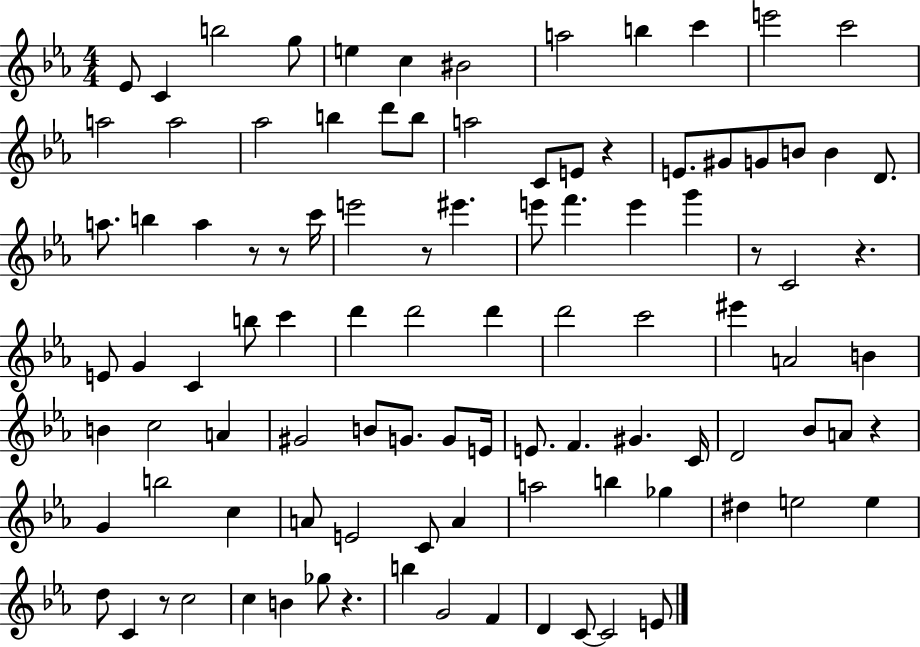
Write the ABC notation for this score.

X:1
T:
M:4/4
L:1/8
K:Eb
E C2 =b4 g | =e2 c2 ^B4 | =a4 =b2 c'2 | =e'4 c'4 |
=a4 =a4 | a4 =b2 d' =b | =a4 C =E z2 | =E3/2 ^G =G =B =B2 D3/2 |
=a3/2 =b2 =a2 z z c'/2 | =e'4 z ^e'3 | =e' f'3 =e'2 g'2 | z C4 z3 |
=E G2 C2 =b c'2 | d'2 d'4 d'2 | d'4 c'4 | ^e'2 =A4 =B2 |
=B2 c4 =A2 | ^G4 =B =G3/2 =G =E/2 | =E3/2 F3 ^G3 C/2 | D4 B =A z2 |
G2 =b4 c2 | =A =E4 C =A2 | =a4 =b2 _g2 | ^d2 =e4 =e2 |
d C2 z c4 | c2 =B2 _g z3 | =b2 G4 F2 | D2 C- C4 =E |]